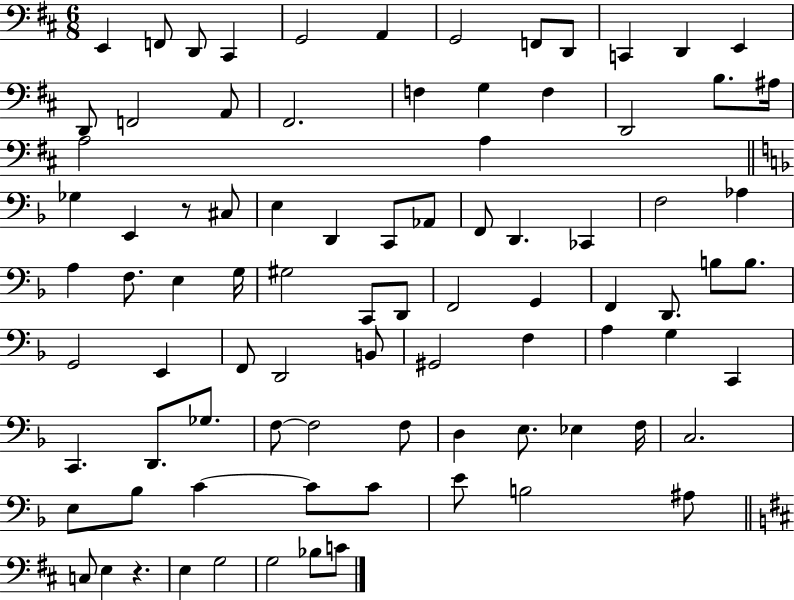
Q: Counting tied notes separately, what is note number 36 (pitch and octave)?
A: Ab3